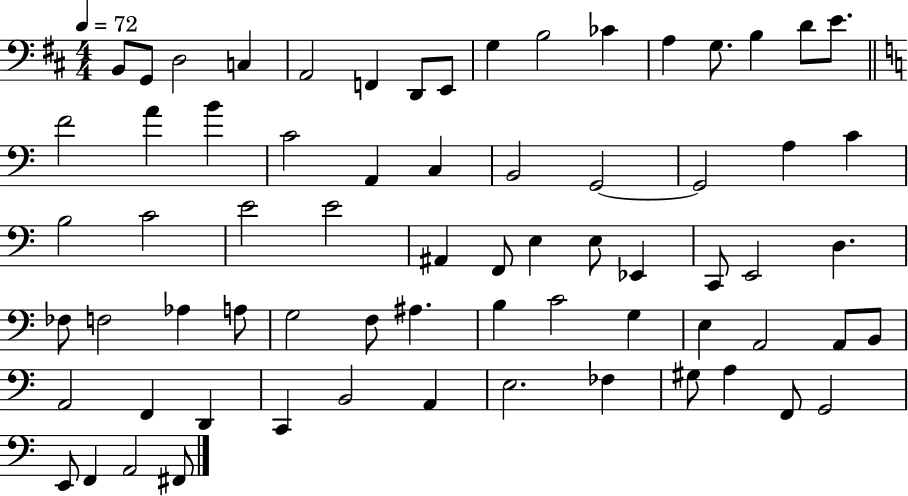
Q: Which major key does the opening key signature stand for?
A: D major